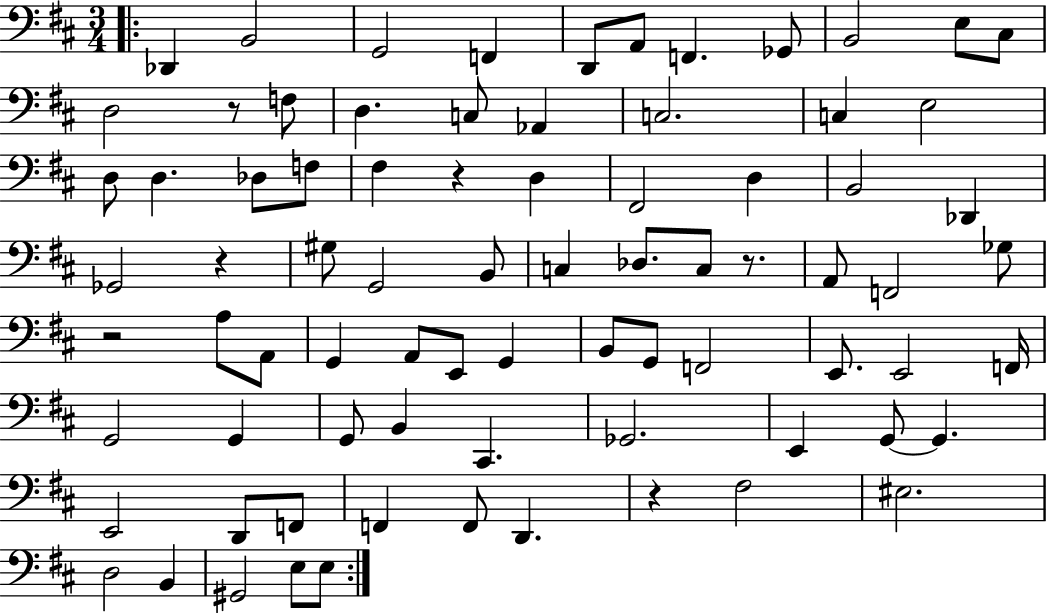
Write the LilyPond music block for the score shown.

{
  \clef bass
  \numericTimeSignature
  \time 3/4
  \key d \major
  \repeat volta 2 { \bar ".|:" des,4 b,2 | g,2 f,4 | d,8 a,8 f,4. ges,8 | b,2 e8 cis8 | \break d2 r8 f8 | d4. c8 aes,4 | c2. | c4 e2 | \break d8 d4. des8 f8 | fis4 r4 d4 | fis,2 d4 | b,2 des,4 | \break ges,2 r4 | gis8 g,2 b,8 | c4 des8. c8 r8. | a,8 f,2 ges8 | \break r2 a8 a,8 | g,4 a,8 e,8 g,4 | b,8 g,8 f,2 | e,8. e,2 f,16 | \break g,2 g,4 | g,8 b,4 cis,4. | ges,2. | e,4 g,8~ g,4. | \break e,2 d,8 f,8 | f,4 f,8 d,4. | r4 fis2 | eis2. | \break d2 b,4 | gis,2 e8 e8 | }
}